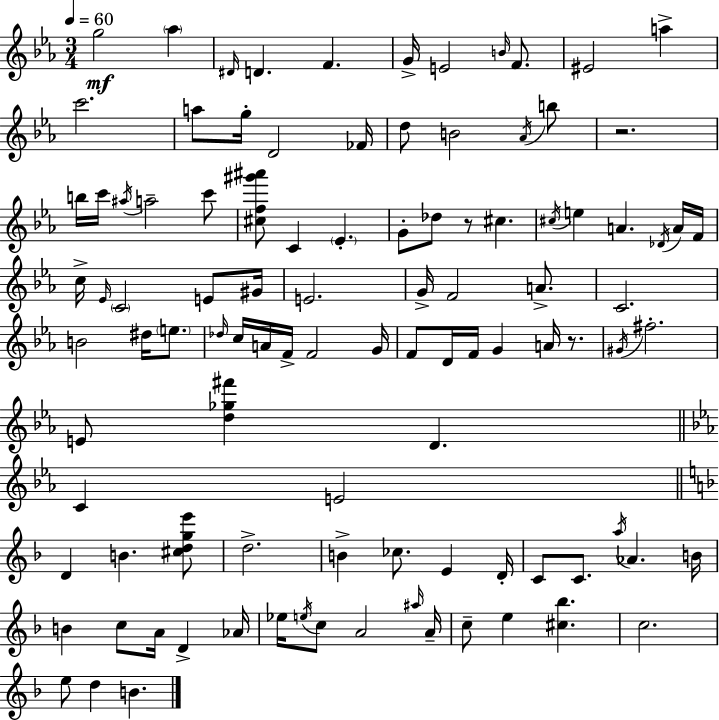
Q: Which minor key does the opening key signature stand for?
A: C minor